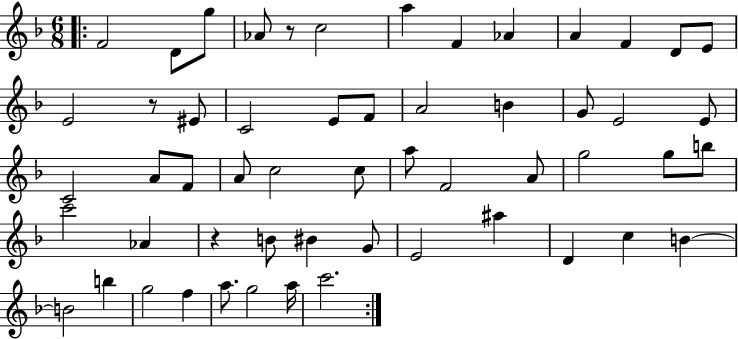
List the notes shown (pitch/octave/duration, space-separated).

F4/h D4/e G5/e Ab4/e R/e C5/h A5/q F4/q Ab4/q A4/q F4/q D4/e E4/e E4/h R/e E#4/e C4/h E4/e F4/e A4/h B4/q G4/e E4/h E4/e C4/h A4/e F4/e A4/e C5/h C5/e A5/e F4/h A4/e G5/h G5/e B5/e C6/h Ab4/q R/q B4/e B#4/q G4/e E4/h A#5/q D4/q C5/q B4/q B4/h B5/q G5/h F5/q A5/e. G5/h A5/s C6/h.